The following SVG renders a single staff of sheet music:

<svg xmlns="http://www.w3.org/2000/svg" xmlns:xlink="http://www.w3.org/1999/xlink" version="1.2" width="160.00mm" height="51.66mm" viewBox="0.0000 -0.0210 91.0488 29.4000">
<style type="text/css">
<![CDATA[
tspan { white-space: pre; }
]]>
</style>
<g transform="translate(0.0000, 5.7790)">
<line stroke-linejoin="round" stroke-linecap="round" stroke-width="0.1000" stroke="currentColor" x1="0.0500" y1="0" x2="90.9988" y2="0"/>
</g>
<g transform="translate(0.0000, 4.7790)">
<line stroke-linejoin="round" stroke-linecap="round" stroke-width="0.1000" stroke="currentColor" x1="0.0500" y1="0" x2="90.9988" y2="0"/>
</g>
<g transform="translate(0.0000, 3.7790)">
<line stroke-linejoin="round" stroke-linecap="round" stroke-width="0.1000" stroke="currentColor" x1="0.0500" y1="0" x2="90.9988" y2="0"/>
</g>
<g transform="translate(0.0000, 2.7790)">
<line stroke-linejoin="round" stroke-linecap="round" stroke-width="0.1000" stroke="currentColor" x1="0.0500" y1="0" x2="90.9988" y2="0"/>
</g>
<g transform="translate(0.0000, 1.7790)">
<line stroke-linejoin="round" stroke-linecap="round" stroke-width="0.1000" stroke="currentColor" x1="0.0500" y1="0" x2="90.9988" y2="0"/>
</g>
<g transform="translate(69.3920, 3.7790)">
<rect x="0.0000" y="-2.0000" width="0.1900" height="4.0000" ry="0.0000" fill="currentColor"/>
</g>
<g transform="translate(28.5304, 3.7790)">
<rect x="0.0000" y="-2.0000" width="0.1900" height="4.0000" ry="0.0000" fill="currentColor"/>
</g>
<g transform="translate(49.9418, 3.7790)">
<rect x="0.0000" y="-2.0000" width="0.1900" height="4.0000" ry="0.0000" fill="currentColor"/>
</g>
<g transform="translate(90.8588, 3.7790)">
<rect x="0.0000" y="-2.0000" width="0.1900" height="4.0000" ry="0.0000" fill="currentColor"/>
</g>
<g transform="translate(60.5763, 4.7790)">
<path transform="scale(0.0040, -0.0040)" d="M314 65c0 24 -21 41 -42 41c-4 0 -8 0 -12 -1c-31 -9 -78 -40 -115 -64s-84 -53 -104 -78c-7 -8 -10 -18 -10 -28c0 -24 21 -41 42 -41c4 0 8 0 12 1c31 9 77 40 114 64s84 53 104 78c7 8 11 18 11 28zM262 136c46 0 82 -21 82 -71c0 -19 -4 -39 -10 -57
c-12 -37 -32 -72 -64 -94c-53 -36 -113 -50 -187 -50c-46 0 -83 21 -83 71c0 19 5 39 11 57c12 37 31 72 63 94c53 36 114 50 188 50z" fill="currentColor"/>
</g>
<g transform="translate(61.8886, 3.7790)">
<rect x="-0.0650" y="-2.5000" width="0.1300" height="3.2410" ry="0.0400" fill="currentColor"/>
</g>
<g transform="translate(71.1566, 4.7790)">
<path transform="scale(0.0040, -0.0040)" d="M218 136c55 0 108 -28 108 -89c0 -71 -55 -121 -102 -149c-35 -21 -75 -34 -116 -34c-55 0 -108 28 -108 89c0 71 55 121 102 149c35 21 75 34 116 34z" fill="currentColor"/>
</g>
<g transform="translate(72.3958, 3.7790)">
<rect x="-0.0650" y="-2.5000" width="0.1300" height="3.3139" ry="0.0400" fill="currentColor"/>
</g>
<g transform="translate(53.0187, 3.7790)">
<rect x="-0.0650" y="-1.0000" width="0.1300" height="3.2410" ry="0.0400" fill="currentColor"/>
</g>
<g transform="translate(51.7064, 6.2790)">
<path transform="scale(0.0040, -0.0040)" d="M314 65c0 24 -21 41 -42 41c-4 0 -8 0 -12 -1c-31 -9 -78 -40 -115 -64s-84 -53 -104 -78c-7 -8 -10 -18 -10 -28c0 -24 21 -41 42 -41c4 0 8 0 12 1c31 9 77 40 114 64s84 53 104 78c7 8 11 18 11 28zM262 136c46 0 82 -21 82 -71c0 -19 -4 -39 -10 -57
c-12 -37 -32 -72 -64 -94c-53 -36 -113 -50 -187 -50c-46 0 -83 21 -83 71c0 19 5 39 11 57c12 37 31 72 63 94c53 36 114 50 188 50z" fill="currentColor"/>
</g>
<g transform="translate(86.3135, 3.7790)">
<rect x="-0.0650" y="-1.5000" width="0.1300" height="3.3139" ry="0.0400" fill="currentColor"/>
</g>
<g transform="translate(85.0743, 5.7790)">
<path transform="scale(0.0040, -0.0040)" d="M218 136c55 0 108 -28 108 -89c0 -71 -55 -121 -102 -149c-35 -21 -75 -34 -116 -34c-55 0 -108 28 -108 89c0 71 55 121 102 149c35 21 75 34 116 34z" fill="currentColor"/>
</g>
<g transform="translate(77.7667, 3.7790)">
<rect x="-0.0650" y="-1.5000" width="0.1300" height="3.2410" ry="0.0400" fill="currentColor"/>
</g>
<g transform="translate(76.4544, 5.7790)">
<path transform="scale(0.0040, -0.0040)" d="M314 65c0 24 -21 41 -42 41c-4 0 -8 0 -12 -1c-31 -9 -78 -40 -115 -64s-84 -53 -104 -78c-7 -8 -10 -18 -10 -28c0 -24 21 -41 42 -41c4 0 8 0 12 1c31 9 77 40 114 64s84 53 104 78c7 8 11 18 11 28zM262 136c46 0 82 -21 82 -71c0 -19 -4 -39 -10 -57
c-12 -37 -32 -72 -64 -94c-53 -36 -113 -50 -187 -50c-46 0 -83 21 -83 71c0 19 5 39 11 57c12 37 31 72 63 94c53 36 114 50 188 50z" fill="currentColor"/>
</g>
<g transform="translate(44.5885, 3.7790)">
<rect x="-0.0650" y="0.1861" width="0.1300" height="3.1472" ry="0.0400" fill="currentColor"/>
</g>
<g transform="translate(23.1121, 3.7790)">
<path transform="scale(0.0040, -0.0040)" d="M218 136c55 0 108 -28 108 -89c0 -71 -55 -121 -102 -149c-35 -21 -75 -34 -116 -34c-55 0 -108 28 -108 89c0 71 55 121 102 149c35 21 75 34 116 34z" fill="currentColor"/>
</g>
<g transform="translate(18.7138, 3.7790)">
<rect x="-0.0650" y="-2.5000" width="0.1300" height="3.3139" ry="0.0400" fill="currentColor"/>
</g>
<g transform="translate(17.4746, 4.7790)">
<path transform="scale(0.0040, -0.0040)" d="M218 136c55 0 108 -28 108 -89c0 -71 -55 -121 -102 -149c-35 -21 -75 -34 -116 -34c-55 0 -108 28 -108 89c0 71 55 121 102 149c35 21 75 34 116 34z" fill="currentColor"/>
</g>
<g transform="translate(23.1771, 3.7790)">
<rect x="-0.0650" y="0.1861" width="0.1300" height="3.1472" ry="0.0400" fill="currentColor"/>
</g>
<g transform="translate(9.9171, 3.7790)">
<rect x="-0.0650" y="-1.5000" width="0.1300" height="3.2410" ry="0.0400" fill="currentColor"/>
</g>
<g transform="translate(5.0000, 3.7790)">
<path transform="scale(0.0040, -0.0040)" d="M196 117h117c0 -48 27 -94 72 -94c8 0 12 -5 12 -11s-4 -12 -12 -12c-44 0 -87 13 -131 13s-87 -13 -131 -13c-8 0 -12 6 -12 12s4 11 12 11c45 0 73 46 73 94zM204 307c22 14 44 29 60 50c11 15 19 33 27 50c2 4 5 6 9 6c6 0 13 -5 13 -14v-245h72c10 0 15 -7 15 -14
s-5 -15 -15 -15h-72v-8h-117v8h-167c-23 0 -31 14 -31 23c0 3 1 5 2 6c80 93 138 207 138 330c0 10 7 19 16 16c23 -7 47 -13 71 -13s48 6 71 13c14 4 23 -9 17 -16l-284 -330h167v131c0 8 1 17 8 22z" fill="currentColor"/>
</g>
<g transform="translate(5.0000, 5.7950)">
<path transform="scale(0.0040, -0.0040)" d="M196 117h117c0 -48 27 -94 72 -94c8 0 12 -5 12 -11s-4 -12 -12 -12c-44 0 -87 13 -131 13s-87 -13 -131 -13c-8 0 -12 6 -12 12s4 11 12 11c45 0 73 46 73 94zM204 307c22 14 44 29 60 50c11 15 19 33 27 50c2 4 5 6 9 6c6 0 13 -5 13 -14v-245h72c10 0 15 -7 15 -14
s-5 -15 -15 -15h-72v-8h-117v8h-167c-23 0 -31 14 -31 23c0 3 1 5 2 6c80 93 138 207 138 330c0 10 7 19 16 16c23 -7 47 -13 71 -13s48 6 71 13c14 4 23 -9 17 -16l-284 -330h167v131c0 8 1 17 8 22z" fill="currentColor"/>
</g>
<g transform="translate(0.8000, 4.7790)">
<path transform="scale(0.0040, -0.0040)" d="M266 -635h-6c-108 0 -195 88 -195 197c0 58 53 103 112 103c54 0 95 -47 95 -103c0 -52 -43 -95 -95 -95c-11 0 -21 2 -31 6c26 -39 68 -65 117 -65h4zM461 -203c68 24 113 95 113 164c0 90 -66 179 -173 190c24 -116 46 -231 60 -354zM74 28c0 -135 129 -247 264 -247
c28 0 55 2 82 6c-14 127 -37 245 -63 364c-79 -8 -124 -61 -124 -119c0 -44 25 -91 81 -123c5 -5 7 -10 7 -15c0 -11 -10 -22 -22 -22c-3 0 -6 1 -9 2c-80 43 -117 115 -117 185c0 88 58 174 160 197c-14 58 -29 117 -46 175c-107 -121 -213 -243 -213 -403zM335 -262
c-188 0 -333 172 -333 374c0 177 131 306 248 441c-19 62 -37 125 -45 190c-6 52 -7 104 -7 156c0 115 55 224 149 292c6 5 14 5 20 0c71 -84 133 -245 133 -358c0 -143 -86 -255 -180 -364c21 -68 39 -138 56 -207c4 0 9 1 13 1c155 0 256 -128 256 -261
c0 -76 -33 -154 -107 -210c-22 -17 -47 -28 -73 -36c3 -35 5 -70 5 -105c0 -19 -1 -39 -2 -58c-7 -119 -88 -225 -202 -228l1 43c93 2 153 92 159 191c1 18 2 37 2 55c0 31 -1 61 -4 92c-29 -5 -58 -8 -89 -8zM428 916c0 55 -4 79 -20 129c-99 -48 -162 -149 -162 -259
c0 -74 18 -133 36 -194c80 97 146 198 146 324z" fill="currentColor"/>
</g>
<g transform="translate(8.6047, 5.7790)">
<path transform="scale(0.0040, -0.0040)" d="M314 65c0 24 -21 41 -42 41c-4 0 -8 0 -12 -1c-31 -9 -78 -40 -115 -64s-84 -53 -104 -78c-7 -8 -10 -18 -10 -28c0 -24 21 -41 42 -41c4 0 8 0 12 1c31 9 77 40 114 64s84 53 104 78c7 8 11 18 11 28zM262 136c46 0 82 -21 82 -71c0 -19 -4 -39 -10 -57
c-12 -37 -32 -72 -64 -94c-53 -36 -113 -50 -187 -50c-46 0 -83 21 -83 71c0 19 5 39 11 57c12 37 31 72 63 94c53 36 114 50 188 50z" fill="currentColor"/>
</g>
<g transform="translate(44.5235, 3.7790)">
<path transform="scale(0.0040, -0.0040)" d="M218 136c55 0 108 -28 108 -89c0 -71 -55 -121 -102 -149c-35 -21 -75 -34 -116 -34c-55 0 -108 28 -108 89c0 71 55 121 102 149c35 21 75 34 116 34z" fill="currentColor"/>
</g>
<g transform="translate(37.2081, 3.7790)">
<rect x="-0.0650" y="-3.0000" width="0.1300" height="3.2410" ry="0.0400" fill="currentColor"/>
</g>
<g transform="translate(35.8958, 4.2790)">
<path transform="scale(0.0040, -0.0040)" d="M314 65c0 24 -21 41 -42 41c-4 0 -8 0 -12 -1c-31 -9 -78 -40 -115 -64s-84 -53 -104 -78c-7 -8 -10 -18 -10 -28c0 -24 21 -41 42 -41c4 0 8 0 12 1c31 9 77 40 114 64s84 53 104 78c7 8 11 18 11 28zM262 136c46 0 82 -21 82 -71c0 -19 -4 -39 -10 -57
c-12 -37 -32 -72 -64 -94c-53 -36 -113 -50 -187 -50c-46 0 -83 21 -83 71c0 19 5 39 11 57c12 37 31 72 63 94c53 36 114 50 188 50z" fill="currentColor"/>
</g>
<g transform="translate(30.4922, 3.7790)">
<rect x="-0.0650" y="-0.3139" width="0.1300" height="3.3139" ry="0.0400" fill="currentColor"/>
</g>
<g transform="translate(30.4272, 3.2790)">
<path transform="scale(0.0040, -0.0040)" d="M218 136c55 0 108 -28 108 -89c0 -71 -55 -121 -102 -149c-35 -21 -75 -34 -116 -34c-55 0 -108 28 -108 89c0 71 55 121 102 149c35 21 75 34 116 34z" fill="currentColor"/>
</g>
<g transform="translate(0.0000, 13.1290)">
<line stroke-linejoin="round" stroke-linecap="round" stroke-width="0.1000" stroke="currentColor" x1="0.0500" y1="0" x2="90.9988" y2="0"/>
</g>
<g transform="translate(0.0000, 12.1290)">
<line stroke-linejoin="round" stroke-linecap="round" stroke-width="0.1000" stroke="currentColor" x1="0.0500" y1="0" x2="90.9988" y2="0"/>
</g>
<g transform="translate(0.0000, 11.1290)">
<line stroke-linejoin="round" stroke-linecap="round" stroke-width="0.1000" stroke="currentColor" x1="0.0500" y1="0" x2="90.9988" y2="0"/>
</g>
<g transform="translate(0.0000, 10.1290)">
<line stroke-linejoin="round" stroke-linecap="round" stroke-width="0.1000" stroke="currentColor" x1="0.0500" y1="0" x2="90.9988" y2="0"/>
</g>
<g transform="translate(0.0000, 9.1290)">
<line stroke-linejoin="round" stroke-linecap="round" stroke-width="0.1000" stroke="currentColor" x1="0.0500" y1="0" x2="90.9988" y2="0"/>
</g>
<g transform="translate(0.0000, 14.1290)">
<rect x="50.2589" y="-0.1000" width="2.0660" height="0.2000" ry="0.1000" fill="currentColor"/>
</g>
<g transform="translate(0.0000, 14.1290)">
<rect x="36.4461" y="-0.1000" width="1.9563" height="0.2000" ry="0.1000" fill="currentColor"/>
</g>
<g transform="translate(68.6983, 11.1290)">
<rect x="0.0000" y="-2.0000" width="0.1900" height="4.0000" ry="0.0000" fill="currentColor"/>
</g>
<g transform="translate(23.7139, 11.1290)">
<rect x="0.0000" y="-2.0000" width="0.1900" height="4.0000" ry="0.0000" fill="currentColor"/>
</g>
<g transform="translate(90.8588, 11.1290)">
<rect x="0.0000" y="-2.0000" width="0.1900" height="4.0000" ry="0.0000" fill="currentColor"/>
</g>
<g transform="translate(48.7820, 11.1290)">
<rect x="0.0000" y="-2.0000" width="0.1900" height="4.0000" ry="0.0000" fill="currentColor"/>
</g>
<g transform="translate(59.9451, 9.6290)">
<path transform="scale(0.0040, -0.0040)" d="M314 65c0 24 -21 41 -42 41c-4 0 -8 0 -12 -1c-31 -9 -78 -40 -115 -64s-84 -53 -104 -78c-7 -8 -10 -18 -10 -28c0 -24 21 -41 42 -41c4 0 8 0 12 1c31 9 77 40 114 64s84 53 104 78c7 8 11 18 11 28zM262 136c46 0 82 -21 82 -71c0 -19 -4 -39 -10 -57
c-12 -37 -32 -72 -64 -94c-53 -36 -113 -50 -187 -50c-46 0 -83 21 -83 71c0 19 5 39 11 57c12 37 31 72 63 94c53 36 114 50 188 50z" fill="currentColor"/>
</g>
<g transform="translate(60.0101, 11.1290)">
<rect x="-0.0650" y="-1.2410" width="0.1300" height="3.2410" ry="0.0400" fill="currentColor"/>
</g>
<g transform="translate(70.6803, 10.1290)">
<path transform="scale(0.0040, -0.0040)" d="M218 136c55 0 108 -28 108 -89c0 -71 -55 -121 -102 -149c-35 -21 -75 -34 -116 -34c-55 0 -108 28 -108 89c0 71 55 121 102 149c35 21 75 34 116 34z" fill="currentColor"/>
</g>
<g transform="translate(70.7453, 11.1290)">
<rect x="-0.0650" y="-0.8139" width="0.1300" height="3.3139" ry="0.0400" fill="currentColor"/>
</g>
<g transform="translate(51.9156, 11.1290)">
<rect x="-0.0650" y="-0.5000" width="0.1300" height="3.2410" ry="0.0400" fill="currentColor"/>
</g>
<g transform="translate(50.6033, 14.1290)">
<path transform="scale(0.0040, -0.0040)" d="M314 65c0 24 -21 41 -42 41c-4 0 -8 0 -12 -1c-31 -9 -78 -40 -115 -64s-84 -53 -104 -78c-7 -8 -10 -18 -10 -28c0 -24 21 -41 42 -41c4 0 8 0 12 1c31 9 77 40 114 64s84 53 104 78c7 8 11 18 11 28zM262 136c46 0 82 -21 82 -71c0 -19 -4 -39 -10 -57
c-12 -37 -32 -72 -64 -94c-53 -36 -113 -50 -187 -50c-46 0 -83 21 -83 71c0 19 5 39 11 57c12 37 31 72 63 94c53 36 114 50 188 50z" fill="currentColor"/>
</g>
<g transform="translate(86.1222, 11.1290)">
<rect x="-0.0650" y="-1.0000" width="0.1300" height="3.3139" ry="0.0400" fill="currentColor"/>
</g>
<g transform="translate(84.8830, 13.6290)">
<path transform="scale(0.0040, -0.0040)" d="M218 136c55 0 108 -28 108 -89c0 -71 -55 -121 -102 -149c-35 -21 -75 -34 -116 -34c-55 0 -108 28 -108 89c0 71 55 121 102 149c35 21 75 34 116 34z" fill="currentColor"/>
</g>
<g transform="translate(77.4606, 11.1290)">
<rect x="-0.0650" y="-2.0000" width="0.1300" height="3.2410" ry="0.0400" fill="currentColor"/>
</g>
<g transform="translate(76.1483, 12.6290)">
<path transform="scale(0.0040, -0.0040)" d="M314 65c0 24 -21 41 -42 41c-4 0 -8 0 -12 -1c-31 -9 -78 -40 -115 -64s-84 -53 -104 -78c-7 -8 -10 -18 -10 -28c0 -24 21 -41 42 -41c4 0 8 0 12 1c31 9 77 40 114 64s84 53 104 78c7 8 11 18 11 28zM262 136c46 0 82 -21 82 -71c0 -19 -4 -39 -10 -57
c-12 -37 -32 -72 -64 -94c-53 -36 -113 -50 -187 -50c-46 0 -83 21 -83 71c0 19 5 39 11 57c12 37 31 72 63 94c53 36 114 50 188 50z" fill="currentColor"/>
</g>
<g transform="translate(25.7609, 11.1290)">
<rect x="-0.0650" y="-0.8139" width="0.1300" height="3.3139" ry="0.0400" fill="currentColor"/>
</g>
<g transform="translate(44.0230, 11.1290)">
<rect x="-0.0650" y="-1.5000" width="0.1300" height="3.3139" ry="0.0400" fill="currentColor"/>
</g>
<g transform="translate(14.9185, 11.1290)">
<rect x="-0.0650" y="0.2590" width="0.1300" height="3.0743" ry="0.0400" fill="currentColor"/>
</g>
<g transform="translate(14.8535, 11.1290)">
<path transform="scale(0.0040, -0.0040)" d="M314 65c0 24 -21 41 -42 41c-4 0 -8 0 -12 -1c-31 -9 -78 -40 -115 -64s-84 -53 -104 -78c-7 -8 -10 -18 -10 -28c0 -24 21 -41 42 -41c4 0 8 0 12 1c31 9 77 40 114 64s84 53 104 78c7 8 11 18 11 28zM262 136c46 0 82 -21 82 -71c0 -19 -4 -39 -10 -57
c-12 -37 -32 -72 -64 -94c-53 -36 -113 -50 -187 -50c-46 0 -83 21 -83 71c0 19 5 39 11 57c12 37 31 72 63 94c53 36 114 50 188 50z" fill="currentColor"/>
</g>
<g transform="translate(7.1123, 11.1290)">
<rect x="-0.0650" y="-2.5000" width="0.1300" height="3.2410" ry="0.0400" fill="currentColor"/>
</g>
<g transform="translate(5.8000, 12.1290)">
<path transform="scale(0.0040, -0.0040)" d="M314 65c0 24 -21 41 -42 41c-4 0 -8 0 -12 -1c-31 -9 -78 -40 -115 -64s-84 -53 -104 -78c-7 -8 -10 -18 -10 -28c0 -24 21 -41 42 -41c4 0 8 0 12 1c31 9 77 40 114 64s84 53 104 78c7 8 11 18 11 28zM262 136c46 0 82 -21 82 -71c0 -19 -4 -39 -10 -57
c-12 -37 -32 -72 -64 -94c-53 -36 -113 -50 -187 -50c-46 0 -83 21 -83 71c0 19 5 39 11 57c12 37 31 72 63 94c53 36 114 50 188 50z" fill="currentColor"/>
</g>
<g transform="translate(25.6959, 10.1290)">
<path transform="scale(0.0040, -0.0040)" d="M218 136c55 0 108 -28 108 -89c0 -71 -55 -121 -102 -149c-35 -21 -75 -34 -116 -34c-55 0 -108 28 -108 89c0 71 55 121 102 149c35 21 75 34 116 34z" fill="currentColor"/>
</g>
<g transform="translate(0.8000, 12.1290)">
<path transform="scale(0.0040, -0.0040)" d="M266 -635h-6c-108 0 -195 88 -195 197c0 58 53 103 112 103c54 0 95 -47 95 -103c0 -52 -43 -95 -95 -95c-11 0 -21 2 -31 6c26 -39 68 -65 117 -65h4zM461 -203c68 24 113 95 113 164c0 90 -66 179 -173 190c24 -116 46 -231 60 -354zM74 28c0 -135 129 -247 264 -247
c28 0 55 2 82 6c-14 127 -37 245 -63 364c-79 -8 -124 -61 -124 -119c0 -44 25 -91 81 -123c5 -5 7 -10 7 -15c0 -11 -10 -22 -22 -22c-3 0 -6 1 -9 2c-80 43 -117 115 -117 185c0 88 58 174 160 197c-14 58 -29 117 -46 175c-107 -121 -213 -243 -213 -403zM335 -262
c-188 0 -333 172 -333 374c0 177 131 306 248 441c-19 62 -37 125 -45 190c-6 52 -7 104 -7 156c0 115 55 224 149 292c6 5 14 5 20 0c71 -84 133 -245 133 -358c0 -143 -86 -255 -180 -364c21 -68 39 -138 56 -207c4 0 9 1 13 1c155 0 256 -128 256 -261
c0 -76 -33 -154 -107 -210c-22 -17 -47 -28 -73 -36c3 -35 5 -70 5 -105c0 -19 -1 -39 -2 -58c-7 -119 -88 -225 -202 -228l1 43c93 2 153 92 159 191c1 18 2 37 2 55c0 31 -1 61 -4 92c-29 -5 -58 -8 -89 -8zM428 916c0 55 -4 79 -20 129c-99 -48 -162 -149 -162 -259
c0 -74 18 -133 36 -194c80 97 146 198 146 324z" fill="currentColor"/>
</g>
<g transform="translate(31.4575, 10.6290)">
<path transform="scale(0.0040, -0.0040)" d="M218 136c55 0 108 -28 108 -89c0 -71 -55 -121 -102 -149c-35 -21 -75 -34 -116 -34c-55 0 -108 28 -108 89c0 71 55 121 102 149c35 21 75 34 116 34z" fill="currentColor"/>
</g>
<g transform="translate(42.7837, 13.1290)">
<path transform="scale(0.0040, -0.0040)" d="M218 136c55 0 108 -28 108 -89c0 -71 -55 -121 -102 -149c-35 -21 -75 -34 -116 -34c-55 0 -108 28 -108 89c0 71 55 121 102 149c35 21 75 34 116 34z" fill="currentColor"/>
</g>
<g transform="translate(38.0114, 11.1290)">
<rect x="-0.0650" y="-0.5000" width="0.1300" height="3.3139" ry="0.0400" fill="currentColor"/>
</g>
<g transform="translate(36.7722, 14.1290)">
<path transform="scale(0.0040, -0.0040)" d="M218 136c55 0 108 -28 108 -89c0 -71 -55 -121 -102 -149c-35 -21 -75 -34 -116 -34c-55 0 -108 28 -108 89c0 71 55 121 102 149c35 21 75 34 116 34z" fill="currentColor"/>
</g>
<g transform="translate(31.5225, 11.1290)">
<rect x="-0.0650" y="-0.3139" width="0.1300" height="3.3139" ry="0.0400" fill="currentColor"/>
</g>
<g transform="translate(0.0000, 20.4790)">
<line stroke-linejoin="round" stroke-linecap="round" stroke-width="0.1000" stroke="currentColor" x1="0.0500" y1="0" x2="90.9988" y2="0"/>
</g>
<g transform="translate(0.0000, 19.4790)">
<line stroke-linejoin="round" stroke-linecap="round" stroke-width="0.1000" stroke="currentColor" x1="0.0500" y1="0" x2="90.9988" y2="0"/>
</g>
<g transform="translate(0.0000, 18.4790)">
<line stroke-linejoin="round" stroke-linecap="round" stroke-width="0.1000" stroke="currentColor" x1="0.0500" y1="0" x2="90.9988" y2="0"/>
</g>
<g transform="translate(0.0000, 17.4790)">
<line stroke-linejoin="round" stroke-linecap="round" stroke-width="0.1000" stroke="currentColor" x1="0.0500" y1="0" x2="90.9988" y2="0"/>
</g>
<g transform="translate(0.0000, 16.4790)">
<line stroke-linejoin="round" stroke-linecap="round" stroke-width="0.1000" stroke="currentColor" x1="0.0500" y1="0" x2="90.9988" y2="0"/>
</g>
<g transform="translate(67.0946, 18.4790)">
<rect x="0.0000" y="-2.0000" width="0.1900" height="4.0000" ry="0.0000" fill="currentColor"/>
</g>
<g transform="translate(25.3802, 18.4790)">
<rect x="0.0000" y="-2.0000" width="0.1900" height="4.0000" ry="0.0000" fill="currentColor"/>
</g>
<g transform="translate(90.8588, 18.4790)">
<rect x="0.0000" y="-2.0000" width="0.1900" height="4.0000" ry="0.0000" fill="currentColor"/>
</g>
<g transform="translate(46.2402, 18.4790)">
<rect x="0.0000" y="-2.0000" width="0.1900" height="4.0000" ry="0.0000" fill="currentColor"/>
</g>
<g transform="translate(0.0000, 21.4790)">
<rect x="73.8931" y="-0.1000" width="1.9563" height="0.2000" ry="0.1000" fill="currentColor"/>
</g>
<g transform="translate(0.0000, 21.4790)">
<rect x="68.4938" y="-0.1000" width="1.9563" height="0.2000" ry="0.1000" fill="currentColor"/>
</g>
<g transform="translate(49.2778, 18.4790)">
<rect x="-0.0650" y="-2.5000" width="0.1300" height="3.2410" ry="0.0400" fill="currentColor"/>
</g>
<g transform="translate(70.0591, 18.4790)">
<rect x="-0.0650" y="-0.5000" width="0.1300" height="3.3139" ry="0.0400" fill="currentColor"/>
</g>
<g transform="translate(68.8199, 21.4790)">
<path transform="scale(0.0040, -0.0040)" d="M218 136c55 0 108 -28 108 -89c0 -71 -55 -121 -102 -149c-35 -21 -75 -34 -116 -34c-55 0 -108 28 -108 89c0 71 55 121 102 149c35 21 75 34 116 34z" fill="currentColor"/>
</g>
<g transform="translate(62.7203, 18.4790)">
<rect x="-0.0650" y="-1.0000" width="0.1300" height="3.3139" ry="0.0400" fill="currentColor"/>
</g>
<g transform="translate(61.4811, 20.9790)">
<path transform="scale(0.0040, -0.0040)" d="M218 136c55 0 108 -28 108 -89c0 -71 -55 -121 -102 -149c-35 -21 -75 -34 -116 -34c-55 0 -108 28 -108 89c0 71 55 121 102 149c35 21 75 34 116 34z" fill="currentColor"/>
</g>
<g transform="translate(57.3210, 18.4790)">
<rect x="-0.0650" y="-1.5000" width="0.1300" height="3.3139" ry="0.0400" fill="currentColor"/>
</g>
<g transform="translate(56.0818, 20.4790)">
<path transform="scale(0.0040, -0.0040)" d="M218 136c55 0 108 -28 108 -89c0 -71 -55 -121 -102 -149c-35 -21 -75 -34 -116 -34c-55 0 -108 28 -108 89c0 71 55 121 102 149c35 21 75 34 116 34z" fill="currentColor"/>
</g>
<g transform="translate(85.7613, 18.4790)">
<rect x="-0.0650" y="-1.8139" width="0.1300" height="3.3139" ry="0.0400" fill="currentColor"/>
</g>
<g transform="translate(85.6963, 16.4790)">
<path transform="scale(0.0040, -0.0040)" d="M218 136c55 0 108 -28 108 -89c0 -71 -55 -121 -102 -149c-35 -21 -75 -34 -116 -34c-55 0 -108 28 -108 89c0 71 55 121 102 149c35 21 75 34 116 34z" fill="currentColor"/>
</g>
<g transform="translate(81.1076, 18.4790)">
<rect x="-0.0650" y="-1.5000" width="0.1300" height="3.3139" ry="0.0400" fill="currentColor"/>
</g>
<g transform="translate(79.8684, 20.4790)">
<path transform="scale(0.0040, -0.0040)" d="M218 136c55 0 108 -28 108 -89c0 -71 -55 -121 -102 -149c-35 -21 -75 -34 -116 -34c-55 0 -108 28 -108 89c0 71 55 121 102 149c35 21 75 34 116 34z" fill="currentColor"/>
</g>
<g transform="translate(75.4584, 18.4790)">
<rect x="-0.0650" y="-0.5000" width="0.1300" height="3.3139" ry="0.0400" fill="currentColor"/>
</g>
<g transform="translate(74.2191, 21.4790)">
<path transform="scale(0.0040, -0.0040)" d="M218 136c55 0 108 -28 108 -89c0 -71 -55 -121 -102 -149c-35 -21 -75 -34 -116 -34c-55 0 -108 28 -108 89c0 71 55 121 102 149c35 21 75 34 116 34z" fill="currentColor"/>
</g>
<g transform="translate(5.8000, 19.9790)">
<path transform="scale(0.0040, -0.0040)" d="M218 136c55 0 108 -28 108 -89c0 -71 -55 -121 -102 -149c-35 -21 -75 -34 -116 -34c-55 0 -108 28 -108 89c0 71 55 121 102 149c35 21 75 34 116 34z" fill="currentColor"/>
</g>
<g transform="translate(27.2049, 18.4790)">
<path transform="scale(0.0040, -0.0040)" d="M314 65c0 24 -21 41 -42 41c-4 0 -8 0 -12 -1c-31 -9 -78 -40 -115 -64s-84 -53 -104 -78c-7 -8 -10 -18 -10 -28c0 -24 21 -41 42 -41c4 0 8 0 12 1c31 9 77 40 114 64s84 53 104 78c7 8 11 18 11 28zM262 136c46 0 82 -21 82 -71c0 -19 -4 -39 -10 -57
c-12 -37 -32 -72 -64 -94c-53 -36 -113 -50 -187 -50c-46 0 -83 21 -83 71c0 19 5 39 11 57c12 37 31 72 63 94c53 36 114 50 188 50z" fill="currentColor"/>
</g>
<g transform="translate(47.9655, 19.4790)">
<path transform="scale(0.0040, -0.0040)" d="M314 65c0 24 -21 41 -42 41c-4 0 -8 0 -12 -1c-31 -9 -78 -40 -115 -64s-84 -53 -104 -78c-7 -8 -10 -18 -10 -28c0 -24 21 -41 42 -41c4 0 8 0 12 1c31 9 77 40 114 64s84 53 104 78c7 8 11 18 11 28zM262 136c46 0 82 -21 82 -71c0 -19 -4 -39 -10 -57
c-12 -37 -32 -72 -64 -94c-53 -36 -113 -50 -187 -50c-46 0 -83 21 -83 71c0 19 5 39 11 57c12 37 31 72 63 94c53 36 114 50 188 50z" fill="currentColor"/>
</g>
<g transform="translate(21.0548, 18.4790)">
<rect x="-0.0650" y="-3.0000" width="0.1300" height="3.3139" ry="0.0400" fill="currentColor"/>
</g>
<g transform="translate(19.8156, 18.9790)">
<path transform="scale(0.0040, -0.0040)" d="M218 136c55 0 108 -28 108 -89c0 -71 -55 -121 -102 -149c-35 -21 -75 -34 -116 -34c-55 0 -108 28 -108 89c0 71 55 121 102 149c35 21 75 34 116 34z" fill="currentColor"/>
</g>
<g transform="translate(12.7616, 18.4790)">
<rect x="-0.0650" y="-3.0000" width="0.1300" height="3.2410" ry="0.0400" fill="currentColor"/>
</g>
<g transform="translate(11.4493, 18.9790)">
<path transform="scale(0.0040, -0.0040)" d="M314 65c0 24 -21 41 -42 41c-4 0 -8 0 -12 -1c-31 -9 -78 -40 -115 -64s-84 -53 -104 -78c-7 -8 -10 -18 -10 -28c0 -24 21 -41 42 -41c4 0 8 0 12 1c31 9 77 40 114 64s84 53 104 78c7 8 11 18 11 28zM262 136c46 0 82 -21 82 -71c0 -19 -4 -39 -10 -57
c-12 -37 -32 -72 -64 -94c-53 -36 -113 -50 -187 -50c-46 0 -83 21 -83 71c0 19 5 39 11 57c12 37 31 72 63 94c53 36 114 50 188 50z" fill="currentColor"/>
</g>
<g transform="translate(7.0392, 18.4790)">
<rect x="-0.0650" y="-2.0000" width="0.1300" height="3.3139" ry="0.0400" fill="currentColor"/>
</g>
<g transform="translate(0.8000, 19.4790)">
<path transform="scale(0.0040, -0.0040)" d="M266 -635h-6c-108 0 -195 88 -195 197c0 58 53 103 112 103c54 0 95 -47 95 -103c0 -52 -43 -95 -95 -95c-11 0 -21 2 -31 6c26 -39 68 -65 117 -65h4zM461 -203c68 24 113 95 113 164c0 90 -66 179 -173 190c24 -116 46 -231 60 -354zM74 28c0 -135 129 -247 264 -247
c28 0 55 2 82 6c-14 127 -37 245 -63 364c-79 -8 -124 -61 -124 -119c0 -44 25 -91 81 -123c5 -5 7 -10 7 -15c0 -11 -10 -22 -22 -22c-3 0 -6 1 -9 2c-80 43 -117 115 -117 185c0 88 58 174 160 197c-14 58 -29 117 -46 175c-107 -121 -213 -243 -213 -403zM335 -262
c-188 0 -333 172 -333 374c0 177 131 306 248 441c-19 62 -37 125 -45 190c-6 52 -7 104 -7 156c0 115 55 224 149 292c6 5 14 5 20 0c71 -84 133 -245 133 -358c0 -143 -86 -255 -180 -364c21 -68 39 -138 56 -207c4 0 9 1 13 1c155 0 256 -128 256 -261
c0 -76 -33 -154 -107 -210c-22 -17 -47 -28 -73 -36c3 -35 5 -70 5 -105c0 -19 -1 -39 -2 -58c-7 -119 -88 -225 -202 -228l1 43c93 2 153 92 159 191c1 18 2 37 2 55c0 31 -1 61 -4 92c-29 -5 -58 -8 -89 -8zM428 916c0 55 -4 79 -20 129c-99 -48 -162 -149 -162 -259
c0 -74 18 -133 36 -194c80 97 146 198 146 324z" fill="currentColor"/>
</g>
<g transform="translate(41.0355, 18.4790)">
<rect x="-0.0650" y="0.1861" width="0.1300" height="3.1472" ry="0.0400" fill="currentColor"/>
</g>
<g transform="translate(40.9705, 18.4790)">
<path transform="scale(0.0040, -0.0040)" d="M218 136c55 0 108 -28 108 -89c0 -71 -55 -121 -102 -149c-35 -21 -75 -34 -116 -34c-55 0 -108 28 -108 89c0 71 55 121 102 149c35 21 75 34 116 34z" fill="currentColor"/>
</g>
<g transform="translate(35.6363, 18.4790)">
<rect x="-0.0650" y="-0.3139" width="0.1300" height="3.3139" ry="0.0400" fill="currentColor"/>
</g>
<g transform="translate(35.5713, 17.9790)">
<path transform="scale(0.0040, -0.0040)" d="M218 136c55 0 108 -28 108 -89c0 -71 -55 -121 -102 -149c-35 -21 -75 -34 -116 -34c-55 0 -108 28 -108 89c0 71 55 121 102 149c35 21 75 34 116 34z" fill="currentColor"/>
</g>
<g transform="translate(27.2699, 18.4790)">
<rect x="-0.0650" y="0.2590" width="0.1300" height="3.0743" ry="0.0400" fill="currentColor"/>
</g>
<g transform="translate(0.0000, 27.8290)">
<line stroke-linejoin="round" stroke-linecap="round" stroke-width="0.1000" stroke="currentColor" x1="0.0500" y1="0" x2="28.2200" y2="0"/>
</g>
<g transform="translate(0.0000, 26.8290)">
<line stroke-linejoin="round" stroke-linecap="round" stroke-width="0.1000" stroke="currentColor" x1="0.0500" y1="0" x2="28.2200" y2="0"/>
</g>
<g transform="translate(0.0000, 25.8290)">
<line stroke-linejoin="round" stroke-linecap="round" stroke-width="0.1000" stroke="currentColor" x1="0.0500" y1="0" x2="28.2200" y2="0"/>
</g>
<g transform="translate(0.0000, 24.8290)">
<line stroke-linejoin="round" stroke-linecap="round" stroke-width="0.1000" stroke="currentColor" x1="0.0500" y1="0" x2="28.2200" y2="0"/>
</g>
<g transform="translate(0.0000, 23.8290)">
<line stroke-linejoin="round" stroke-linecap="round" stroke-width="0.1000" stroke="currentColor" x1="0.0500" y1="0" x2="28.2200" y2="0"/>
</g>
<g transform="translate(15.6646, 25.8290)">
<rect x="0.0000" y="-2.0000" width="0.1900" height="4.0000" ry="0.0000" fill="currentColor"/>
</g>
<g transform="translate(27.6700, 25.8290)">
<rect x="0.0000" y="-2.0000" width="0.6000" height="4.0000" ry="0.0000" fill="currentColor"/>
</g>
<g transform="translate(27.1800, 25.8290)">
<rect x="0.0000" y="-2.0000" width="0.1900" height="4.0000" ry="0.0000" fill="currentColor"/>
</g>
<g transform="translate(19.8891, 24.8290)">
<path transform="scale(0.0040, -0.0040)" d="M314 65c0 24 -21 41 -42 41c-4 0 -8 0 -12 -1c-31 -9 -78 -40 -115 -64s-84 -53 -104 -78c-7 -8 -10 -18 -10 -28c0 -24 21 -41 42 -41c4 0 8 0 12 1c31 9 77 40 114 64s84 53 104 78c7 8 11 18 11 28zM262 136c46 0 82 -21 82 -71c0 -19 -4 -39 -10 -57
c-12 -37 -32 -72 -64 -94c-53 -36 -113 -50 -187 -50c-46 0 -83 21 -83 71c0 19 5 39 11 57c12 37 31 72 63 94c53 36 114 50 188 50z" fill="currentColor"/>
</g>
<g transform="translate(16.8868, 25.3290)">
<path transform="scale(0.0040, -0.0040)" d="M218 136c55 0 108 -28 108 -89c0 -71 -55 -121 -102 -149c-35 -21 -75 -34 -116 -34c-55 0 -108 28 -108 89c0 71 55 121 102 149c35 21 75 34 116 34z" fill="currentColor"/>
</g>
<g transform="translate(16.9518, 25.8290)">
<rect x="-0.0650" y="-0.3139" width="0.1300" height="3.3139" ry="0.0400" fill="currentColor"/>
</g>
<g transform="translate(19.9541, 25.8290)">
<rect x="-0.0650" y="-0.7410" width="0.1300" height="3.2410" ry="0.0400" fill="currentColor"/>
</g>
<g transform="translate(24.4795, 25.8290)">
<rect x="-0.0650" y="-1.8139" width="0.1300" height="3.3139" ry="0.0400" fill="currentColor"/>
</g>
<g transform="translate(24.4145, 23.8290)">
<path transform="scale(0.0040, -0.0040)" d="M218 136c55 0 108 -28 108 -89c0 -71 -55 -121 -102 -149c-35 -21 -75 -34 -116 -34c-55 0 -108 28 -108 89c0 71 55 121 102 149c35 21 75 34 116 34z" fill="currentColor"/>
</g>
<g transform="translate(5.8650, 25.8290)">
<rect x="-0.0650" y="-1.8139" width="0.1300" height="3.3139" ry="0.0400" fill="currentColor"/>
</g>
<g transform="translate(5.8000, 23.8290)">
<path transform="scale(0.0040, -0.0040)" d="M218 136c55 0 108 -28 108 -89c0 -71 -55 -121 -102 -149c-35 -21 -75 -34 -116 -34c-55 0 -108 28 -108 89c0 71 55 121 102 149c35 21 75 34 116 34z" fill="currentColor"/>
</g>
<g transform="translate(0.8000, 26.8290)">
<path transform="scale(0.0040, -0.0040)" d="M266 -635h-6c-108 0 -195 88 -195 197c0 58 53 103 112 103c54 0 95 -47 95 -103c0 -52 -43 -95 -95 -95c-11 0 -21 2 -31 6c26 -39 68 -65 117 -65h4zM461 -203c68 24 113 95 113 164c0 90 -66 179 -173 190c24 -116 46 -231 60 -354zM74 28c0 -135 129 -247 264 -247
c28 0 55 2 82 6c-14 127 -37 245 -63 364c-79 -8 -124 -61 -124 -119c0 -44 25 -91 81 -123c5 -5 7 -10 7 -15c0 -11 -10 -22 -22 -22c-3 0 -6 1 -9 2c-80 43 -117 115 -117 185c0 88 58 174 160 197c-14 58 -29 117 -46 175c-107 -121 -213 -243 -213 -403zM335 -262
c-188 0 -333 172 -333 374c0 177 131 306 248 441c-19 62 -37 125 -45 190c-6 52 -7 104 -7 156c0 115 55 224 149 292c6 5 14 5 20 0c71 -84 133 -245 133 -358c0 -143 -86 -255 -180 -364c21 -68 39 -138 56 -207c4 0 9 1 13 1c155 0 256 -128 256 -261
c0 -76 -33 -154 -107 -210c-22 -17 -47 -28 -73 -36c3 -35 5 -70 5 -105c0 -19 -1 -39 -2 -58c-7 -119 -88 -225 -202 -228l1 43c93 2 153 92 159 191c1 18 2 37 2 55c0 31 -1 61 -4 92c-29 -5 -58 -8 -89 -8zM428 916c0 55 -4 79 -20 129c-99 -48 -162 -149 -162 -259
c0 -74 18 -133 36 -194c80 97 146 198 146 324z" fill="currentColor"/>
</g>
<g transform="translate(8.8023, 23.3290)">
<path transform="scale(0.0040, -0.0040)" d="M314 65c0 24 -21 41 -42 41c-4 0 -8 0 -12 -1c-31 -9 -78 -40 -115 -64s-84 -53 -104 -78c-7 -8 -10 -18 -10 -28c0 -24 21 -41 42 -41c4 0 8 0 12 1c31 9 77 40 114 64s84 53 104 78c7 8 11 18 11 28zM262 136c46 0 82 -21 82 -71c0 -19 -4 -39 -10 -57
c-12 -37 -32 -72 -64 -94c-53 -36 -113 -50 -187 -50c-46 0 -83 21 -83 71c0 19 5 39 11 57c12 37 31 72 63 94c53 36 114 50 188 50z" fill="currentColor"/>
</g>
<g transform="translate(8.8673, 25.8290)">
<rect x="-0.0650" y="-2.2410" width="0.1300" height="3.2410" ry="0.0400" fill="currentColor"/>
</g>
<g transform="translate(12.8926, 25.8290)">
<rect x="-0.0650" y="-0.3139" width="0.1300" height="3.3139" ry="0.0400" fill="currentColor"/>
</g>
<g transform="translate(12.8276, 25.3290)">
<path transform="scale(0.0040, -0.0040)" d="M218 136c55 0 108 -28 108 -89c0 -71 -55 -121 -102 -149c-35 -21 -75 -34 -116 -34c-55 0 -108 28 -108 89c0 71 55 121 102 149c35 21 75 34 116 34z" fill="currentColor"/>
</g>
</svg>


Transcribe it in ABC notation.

X:1
T:
M:4/4
L:1/8
K:C
E4 G2 B2 | c2 A4 B2 | D4 G4 | G2 E4 E2 |
G4 B4 | d2 c2 C2 E2 | C4 e4 | d2 F4 D2 |
F2 A4 A2 | B4 c2 B2 | G4 E2 D2 | C2 C2 E2 f2 |
f2 g4 c2 | c2 d4 f2 |]